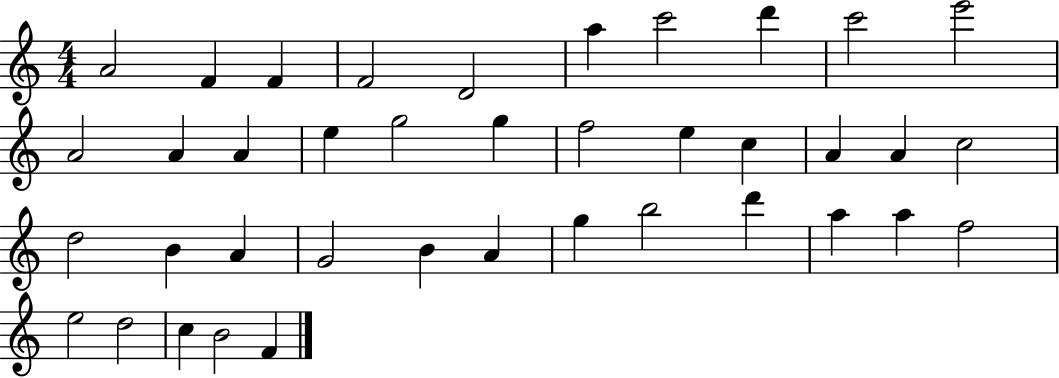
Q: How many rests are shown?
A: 0